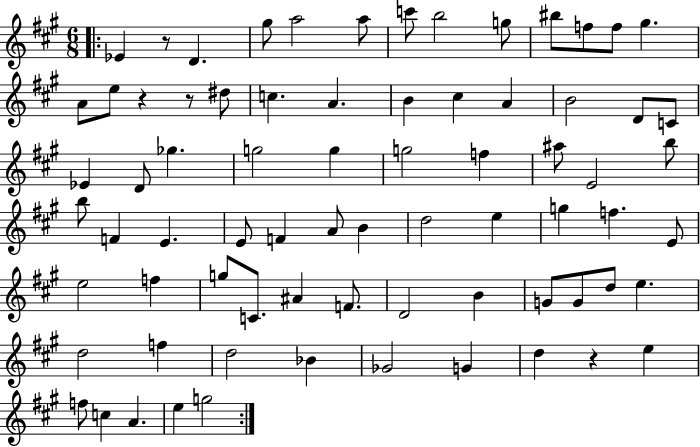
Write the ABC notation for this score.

X:1
T:
M:6/8
L:1/8
K:A
|: _E2 z D3 | g a4 a | =c' b4 =g | ^b =f =f g3 |
A e z2 z ^d | =c3 A3 | B2 c2 A2 | B4 D =C |
_E2 D _g3 | =g4 =g2 | =g4 =f2 | ^a E4 b |
b =F2 E3 | E =F2 A B2 | d4 e2 | =g2 =f3 E |
e4 =f2 | =g =C3/2 ^A2 =F3/2 | D4 B2 | =G =G d e3 |
d4 =f2 | d4 _B2 | _G4 =G2 | d2 z2 e2 |
=f =c2 A3 | e2 =g4 :|